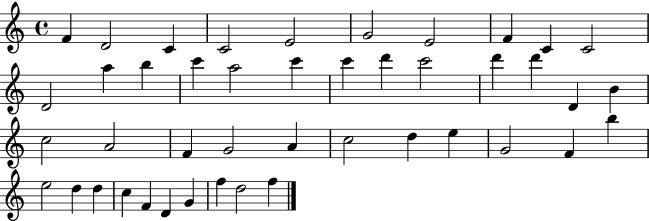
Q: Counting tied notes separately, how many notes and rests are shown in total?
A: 44